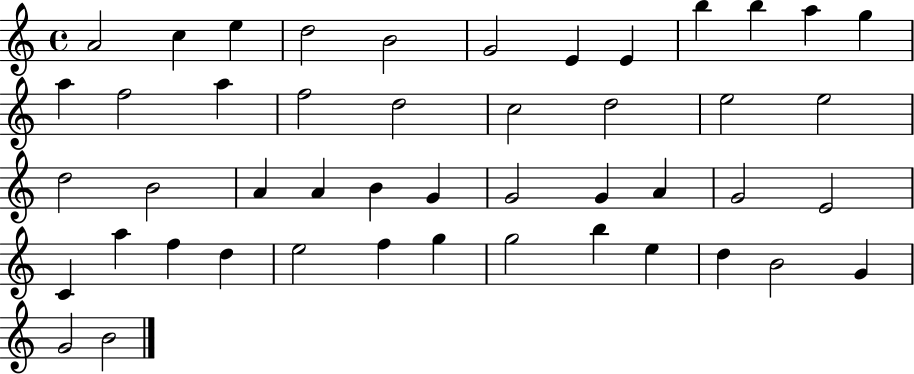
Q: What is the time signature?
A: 4/4